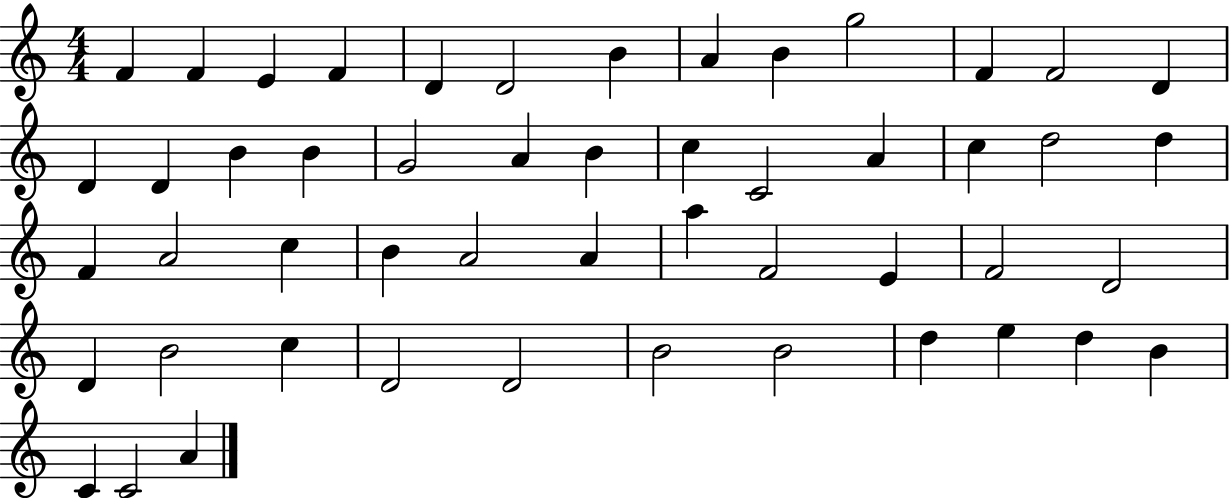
{
  \clef treble
  \numericTimeSignature
  \time 4/4
  \key c \major
  f'4 f'4 e'4 f'4 | d'4 d'2 b'4 | a'4 b'4 g''2 | f'4 f'2 d'4 | \break d'4 d'4 b'4 b'4 | g'2 a'4 b'4 | c''4 c'2 a'4 | c''4 d''2 d''4 | \break f'4 a'2 c''4 | b'4 a'2 a'4 | a''4 f'2 e'4 | f'2 d'2 | \break d'4 b'2 c''4 | d'2 d'2 | b'2 b'2 | d''4 e''4 d''4 b'4 | \break c'4 c'2 a'4 | \bar "|."
}